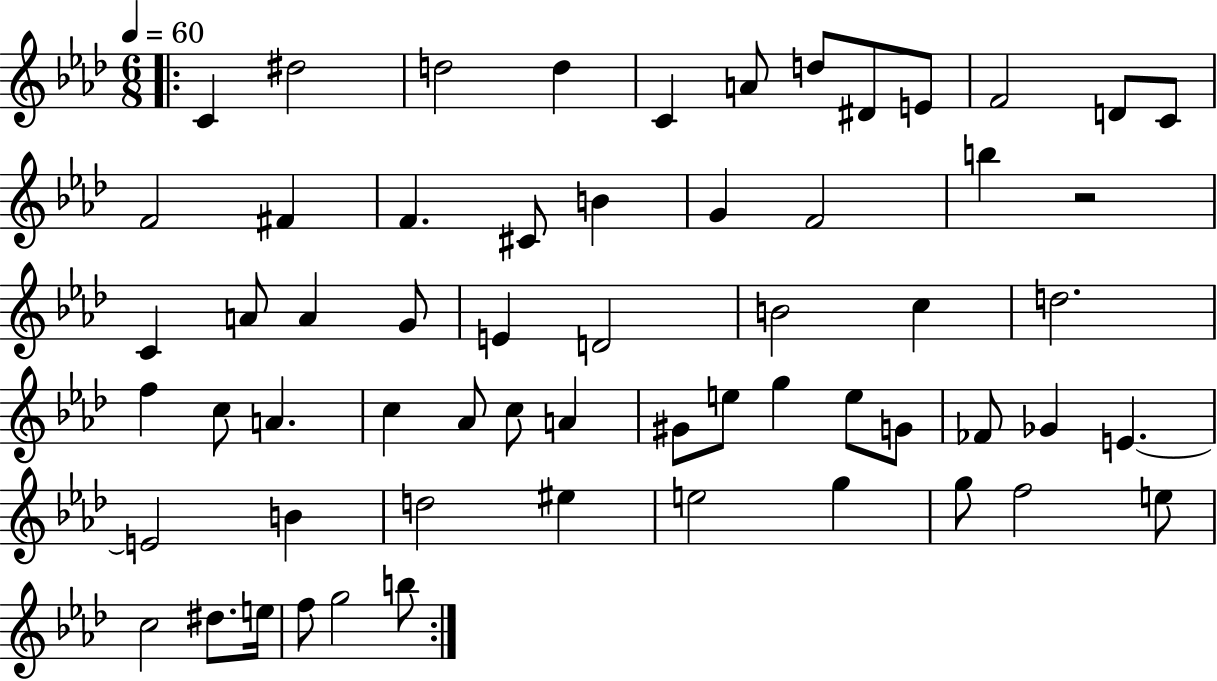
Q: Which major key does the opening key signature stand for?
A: Ab major